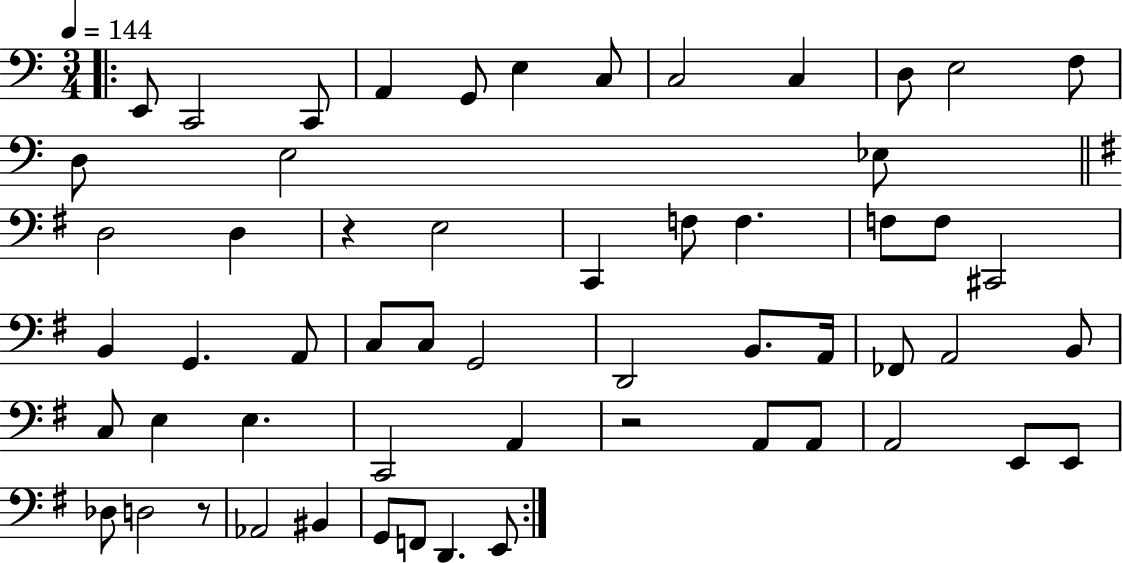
E2/e C2/h C2/e A2/q G2/e E3/q C3/e C3/h C3/q D3/e E3/h F3/e D3/e E3/h Eb3/e D3/h D3/q R/q E3/h C2/q F3/e F3/q. F3/e F3/e C#2/h B2/q G2/q. A2/e C3/e C3/e G2/h D2/h B2/e. A2/s Fb2/e A2/h B2/e C3/e E3/q E3/q. C2/h A2/q R/h A2/e A2/e A2/h E2/e E2/e Db3/e D3/h R/e Ab2/h B#2/q G2/e F2/e D2/q. E2/e